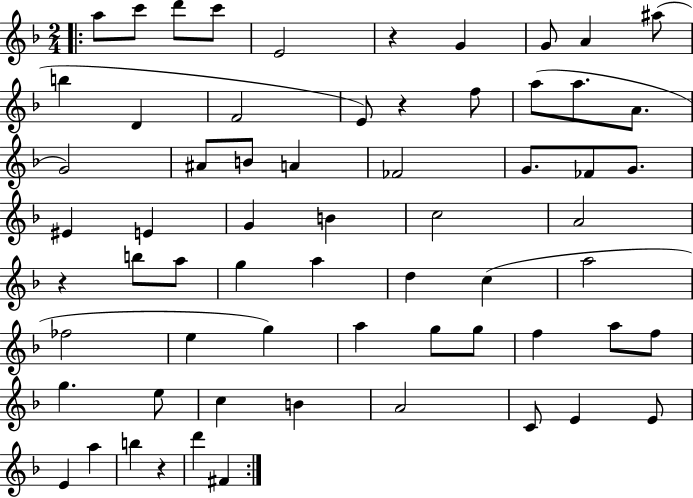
{
  \clef treble
  \numericTimeSignature
  \time 2/4
  \key f \major
  \repeat volta 2 { \bar ".|:" a''8 c'''8 d'''8 c'''8 | e'2 | r4 g'4 | g'8 a'4 ais''8( | \break b''4 d'4 | f'2 | e'8) r4 f''8 | a''8( a''8. a'8. | \break g'2) | ais'8 b'8 a'4 | fes'2 | g'8. fes'8 g'8. | \break eis'4 e'4 | g'4 b'4 | c''2 | a'2 | \break r4 b''8 a''8 | g''4 a''4 | d''4 c''4( | a''2 | \break fes''2 | e''4 g''4) | a''4 g''8 g''8 | f''4 a''8 f''8 | \break g''4. e''8 | c''4 b'4 | a'2 | c'8 e'4 e'8 | \break e'4 a''4 | b''4 r4 | d'''4 fis'4 | }
}